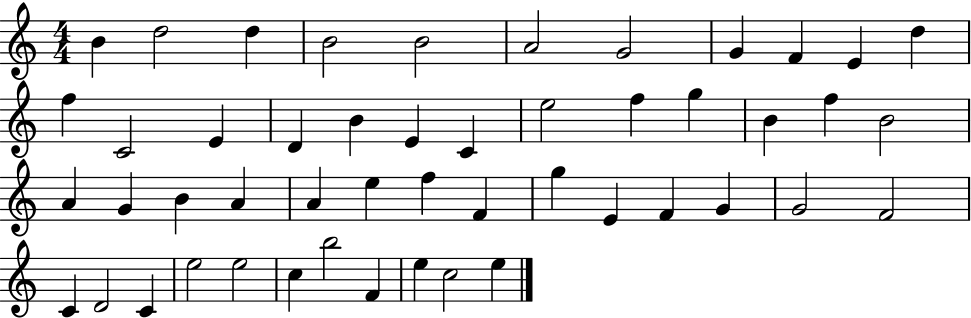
B4/q D5/h D5/q B4/h B4/h A4/h G4/h G4/q F4/q E4/q D5/q F5/q C4/h E4/q D4/q B4/q E4/q C4/q E5/h F5/q G5/q B4/q F5/q B4/h A4/q G4/q B4/q A4/q A4/q E5/q F5/q F4/q G5/q E4/q F4/q G4/q G4/h F4/h C4/q D4/h C4/q E5/h E5/h C5/q B5/h F4/q E5/q C5/h E5/q